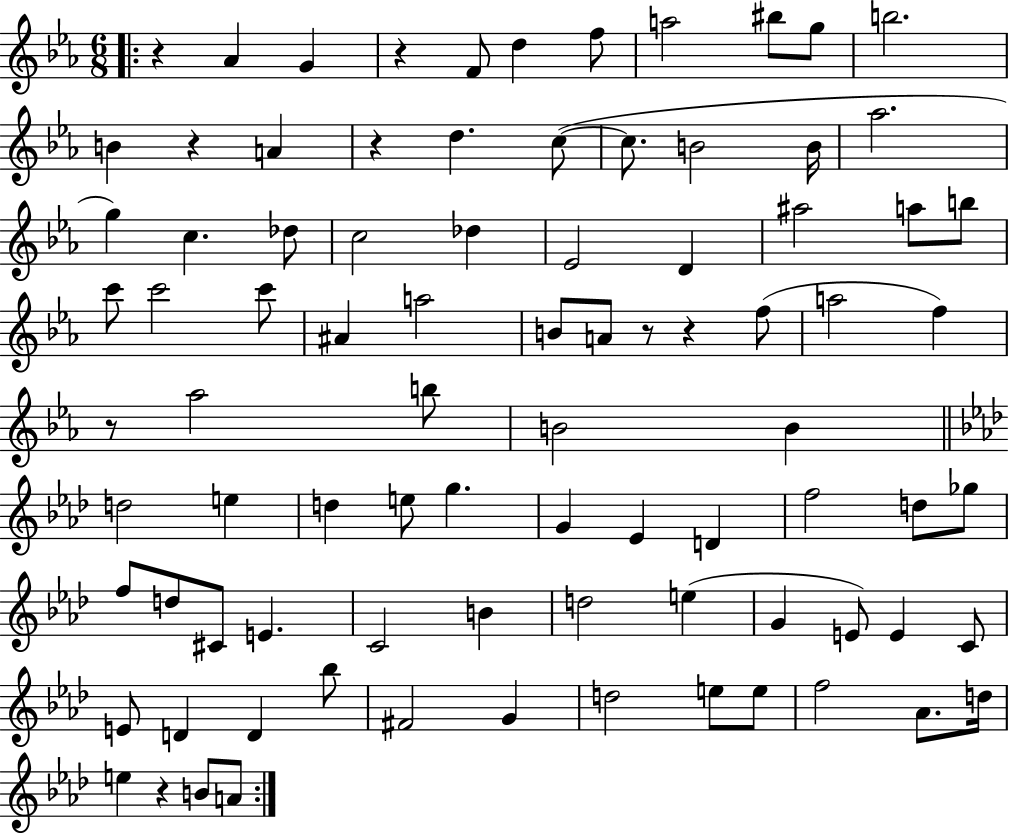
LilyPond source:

{
  \clef treble
  \numericTimeSignature
  \time 6/8
  \key ees \major
  \repeat volta 2 { \bar ".|:" r4 aes'4 g'4 | r4 f'8 d''4 f''8 | a''2 bis''8 g''8 | b''2. | \break b'4 r4 a'4 | r4 d''4. c''8~( | c''8. b'2 b'16 | aes''2. | \break g''4) c''4. des''8 | c''2 des''4 | ees'2 d'4 | ais''2 a''8 b''8 | \break c'''8 c'''2 c'''8 | ais'4 a''2 | b'8 a'8 r8 r4 f''8( | a''2 f''4) | \break r8 aes''2 b''8 | b'2 b'4 | \bar "||" \break \key aes \major d''2 e''4 | d''4 e''8 g''4. | g'4 ees'4 d'4 | f''2 d''8 ges''8 | \break f''8 d''8 cis'8 e'4. | c'2 b'4 | d''2 e''4( | g'4 e'8) e'4 c'8 | \break e'8 d'4 d'4 bes''8 | fis'2 g'4 | d''2 e''8 e''8 | f''2 aes'8. d''16 | \break e''4 r4 b'8 a'8 | }
}